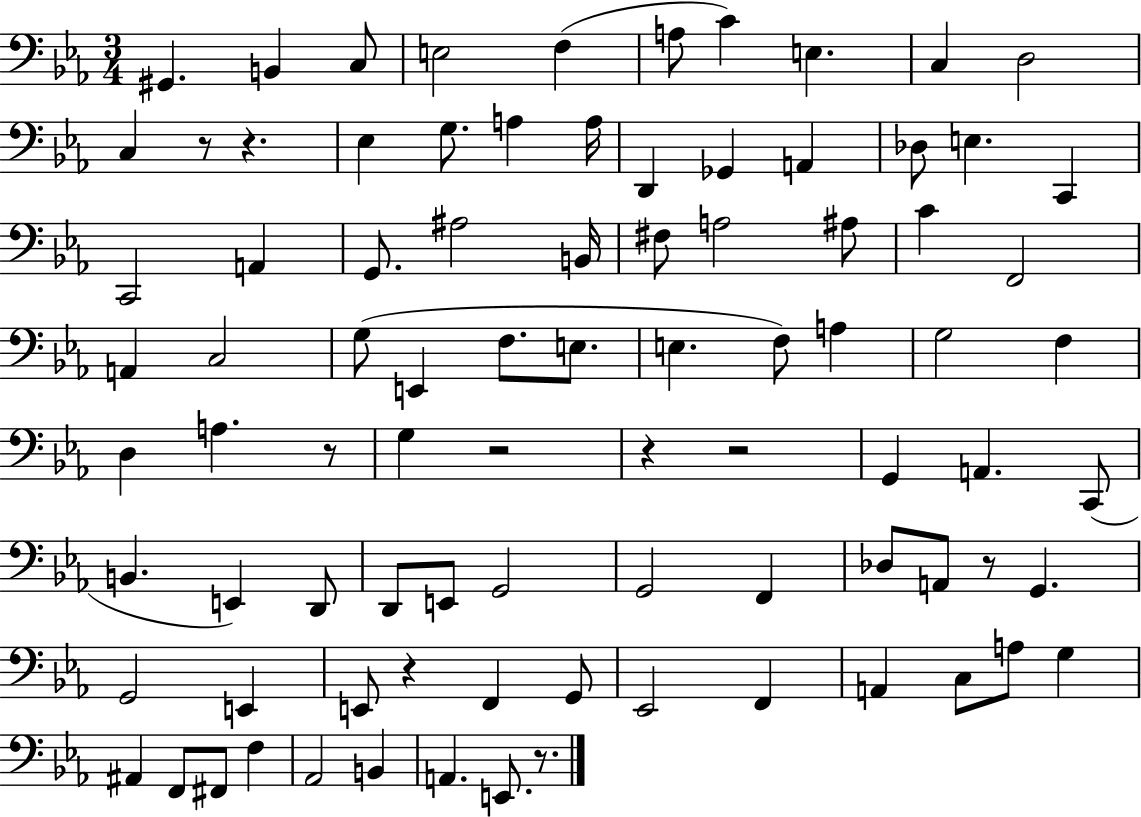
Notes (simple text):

G#2/q. B2/q C3/e E3/h F3/q A3/e C4/q E3/q. C3/q D3/h C3/q R/e R/q. Eb3/q G3/e. A3/q A3/s D2/q Gb2/q A2/q Db3/e E3/q. C2/q C2/h A2/q G2/e. A#3/h B2/s F#3/e A3/h A#3/e C4/q F2/h A2/q C3/h G3/e E2/q F3/e. E3/e. E3/q. F3/e A3/q G3/h F3/q D3/q A3/q. R/e G3/q R/h R/q R/h G2/q A2/q. C2/e B2/q. E2/q D2/e D2/e E2/e G2/h G2/h F2/q Db3/e A2/e R/e G2/q. G2/h E2/q E2/e R/q F2/q G2/e Eb2/h F2/q A2/q C3/e A3/e G3/q A#2/q F2/e F#2/e F3/q Ab2/h B2/q A2/q. E2/e. R/e.